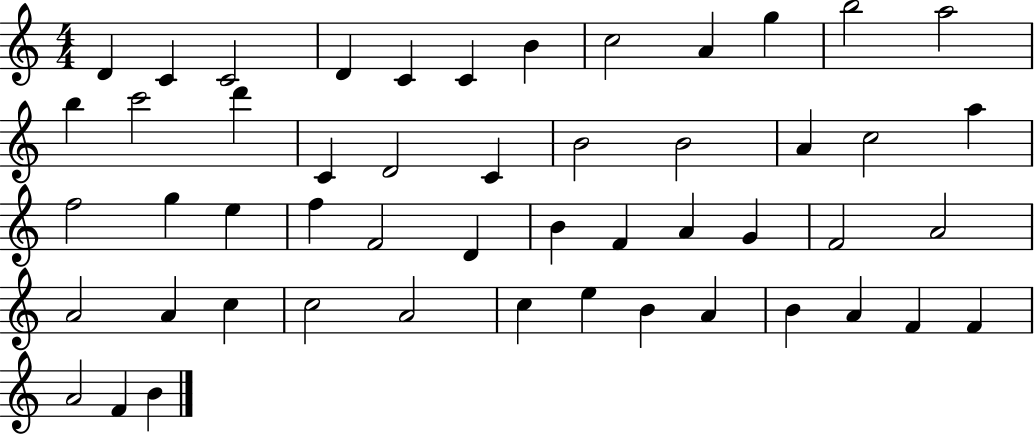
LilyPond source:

{
  \clef treble
  \numericTimeSignature
  \time 4/4
  \key c \major
  d'4 c'4 c'2 | d'4 c'4 c'4 b'4 | c''2 a'4 g''4 | b''2 a''2 | \break b''4 c'''2 d'''4 | c'4 d'2 c'4 | b'2 b'2 | a'4 c''2 a''4 | \break f''2 g''4 e''4 | f''4 f'2 d'4 | b'4 f'4 a'4 g'4 | f'2 a'2 | \break a'2 a'4 c''4 | c''2 a'2 | c''4 e''4 b'4 a'4 | b'4 a'4 f'4 f'4 | \break a'2 f'4 b'4 | \bar "|."
}